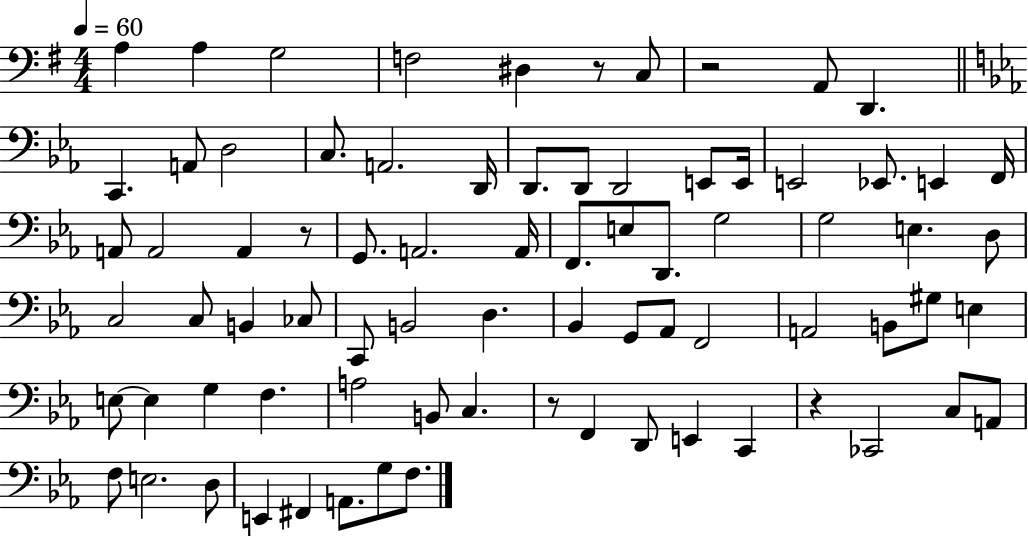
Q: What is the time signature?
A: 4/4